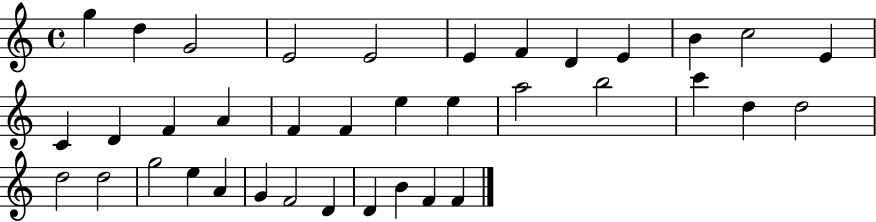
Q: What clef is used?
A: treble